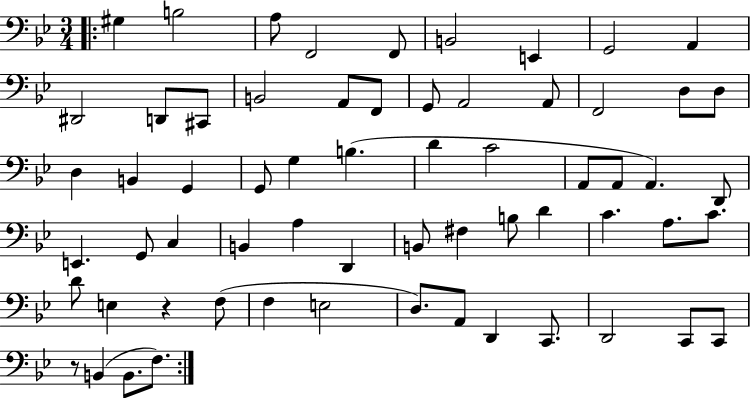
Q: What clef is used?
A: bass